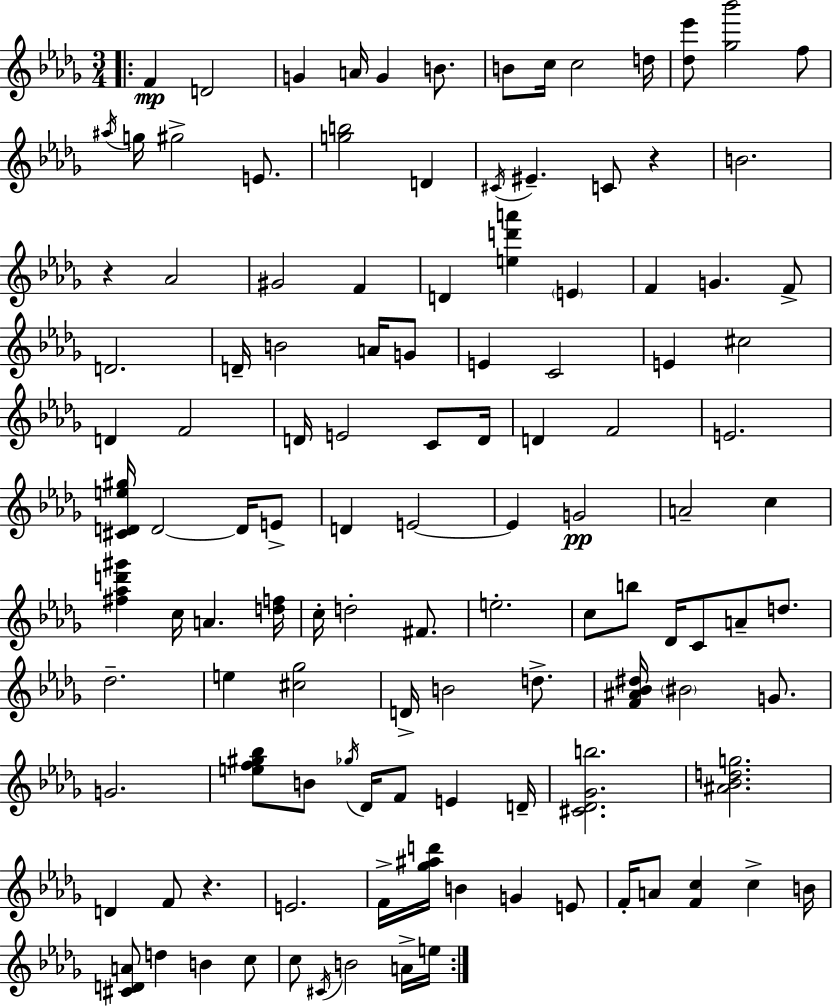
{
  \clef treble
  \numericTimeSignature
  \time 3/4
  \key bes \minor
  \repeat volta 2 { \bar ".|:" f'4\mp d'2 | g'4 a'16 g'4 b'8. | b'8 c''16 c''2 d''16 | <des'' ees'''>8 <ges'' bes'''>2 f''8 | \break \acciaccatura { ais''16 } g''16 gis''2-> e'8. | <g'' b''>2 d'4 | \acciaccatura { cis'16 } eis'4.-- c'8 r4 | b'2. | \break r4 aes'2 | gis'2 f'4 | d'4 <e'' d''' a'''>4 \parenthesize e'4 | f'4 g'4. f'8-> | \break d'2. | d'16-- b'2 a'16 g'8 | e'4 c'2 | e'4 cis''2 | \break d'4 f'2 | d'16 e'2 c'8 d'16 | d'4 f'2 | e'2. | \break <cis' d' e'' gis''>16 d'2~ d'16 e'8-> | d'4 e'2~ | e'4 g'2\pp | a'2-- c''4 | \break <fis'' aes'' d''' gis'''>4 c''16 a'4. <d'' f''>16 | c''16-. d''2-. fis'8. | e''2.-. | c''8 b''8 des'16 c'8 a'8-- d''8. | \break des''2.-- | e''4 <cis'' ges''>2 | d'16-> b'2 d''8.-> | <f' ais' bes' dis''>16 \parenthesize bis'2 g'8. | \break g'2. | <e'' f'' gis'' bes''>8 b'8 \acciaccatura { ges''16 } des'16 f'8 e'4 d'16-- | <cis' des' ges' b''>2. | <ais' bes' d'' g''>2. | \break d'4 f'8 r4. | e'2. | f'16-> <ges'' ais'' d'''>16 b'4 g'4 e'8 | f'16-. a'8 <f' c''>4 c''4-> b'16 | \break <cis' d' a'>8 d''4 b'4 c''8 | c''8 \acciaccatura { cis'16 } b'2 a'16-> e''16 | }
}